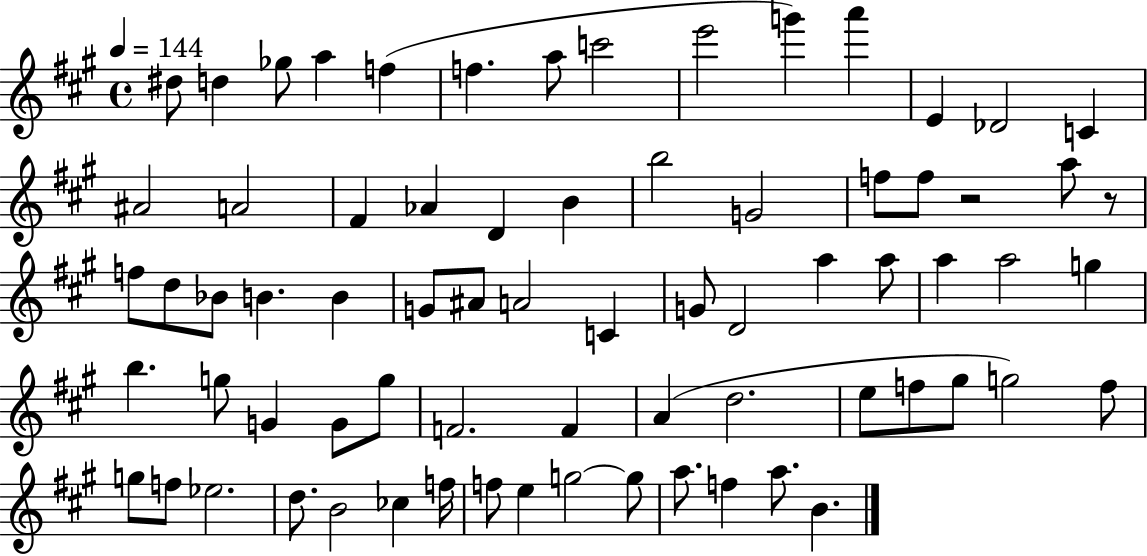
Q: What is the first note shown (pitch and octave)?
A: D#5